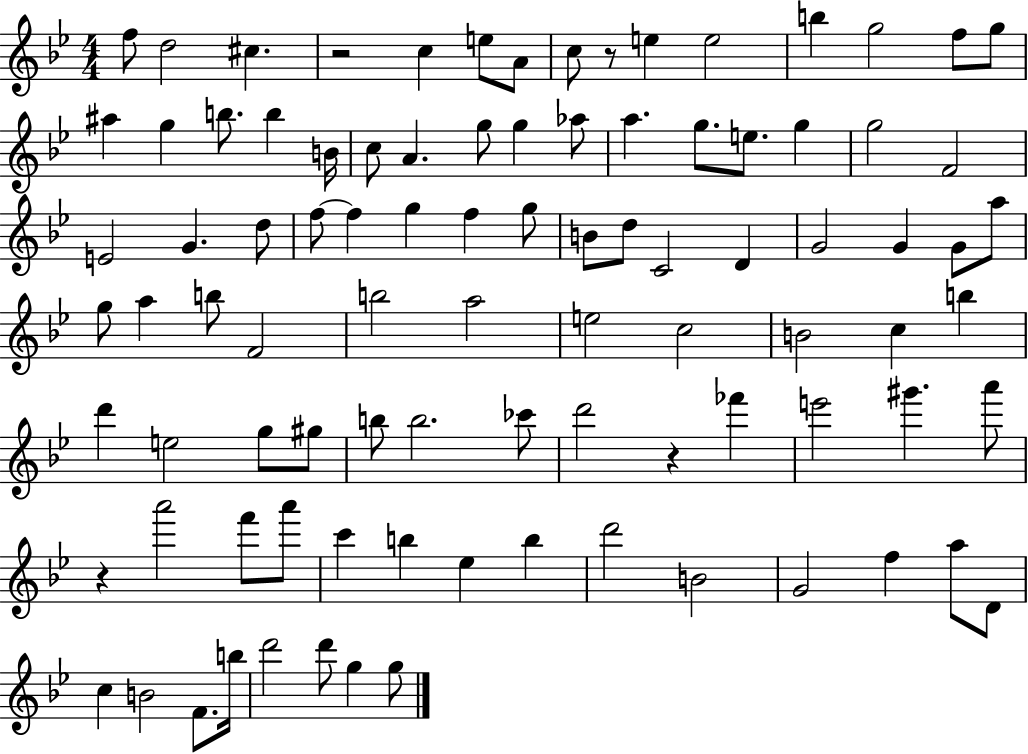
X:1
T:
M:4/4
L:1/8
K:Bb
f d4 ^c3 | z4 c2 =e A | c z =e2 =e4 | =b2 g4 f g |
^a2 g2 =b3/2 =b2 =B/2 | c A3 g g2 _a | a3 g3/2 =e3/2 g2 | g4 F4 |
=E4 G3 d | f- f2 g2 f2 g | =B d C4 D2 | G4 G2 G a |
g a2 =b F4 | =b4 a4 | =e4 c4 | =B4 c2 =b2 |
d'2 =e4 g ^g | =b =b6 _c' | d'4 z2 _f'2 | =e'4 ^g'3 a' |
z2 a'4 f' a' | c'2 =b2 e2 =b2 | d'4 =B4 | G4 f2 a D |
c2 =B4 F3/2 =b/2 | d'4 d' g2 g |]